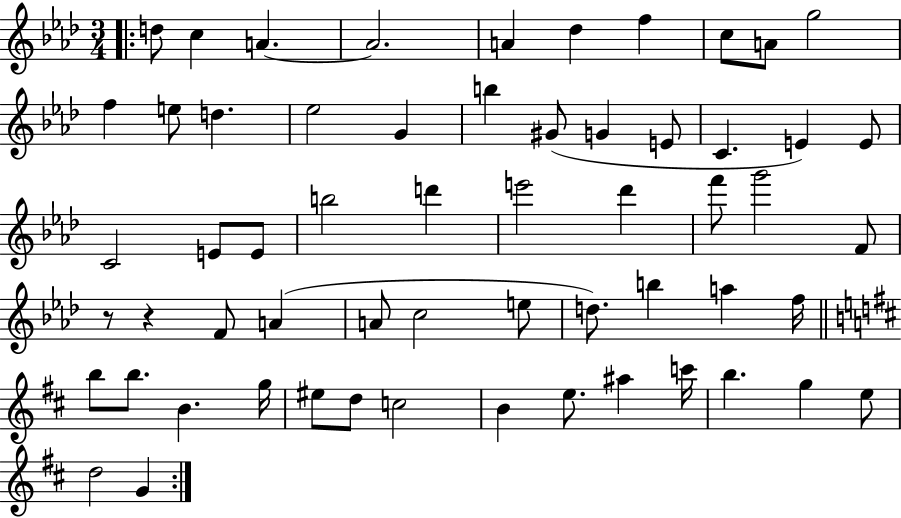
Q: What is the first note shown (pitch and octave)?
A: D5